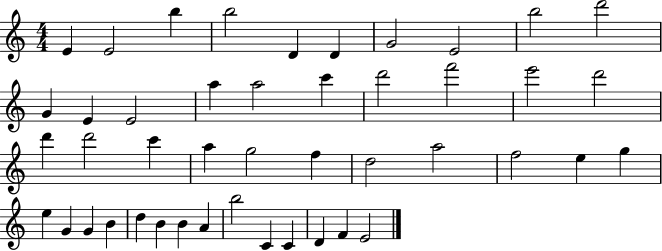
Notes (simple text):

E4/q E4/h B5/q B5/h D4/q D4/q G4/h E4/h B5/h D6/h G4/q E4/q E4/h A5/q A5/h C6/q D6/h F6/h E6/h D6/h D6/q D6/h C6/q A5/q G5/h F5/q D5/h A5/h F5/h E5/q G5/q E5/q G4/q G4/q B4/q D5/q B4/q B4/q A4/q B5/h C4/q C4/q D4/q F4/q E4/h